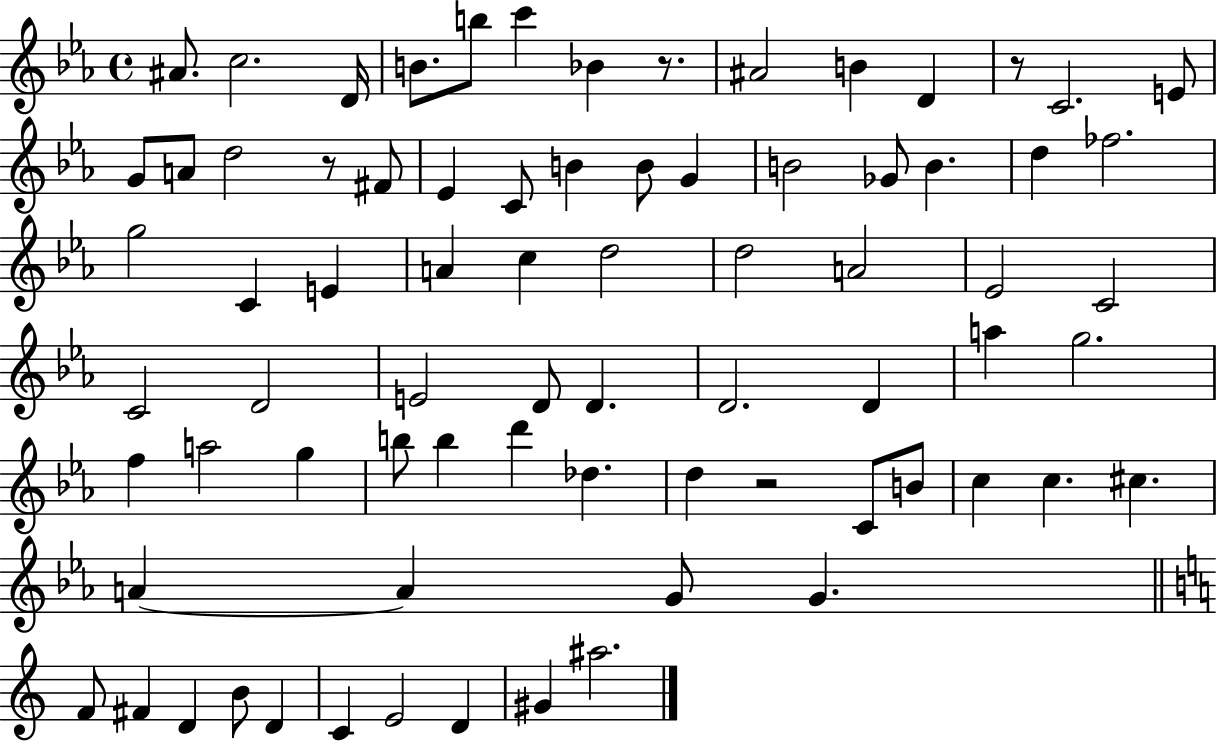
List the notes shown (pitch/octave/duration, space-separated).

A#4/e. C5/h. D4/s B4/e. B5/e C6/q Bb4/q R/e. A#4/h B4/q D4/q R/e C4/h. E4/e G4/e A4/e D5/h R/e F#4/e Eb4/q C4/e B4/q B4/e G4/q B4/h Gb4/e B4/q. D5/q Fb5/h. G5/h C4/q E4/q A4/q C5/q D5/h D5/h A4/h Eb4/h C4/h C4/h D4/h E4/h D4/e D4/q. D4/h. D4/q A5/q G5/h. F5/q A5/h G5/q B5/e B5/q D6/q Db5/q. D5/q R/h C4/e B4/e C5/q C5/q. C#5/q. A4/q A4/q G4/e G4/q. F4/e F#4/q D4/q B4/e D4/q C4/q E4/h D4/q G#4/q A#5/h.